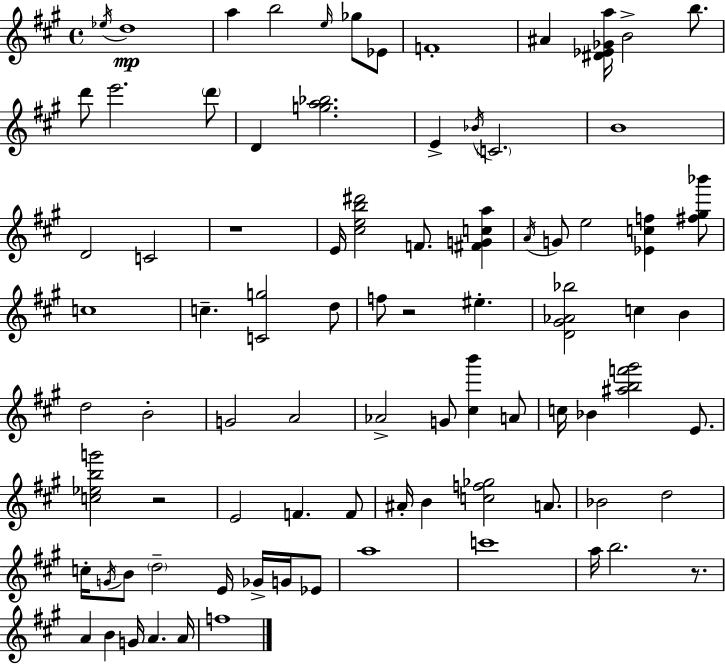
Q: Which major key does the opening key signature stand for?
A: A major